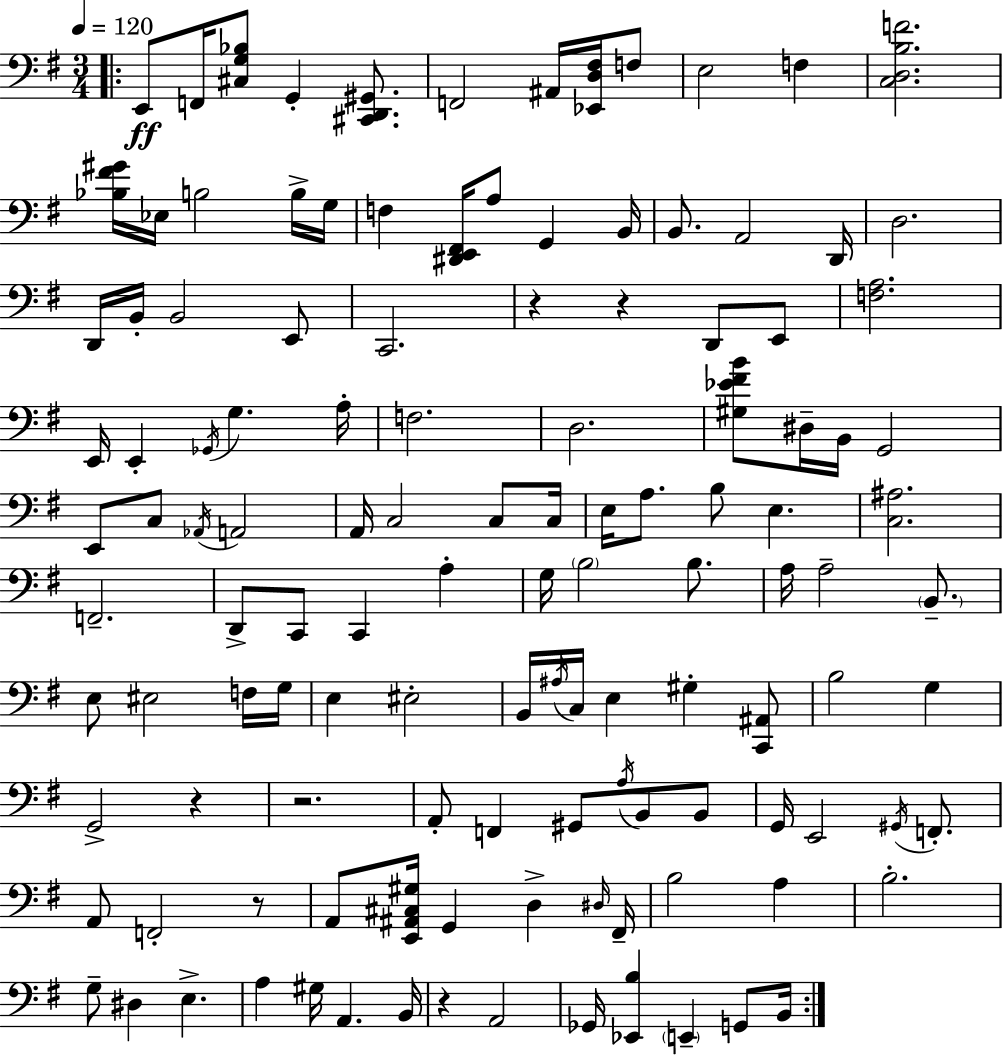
{
  \clef bass
  \numericTimeSignature
  \time 3/4
  \key g \major
  \tempo 4 = 120
  \repeat volta 2 { \bar ".|:" e,8\ff f,16 <cis g bes>8 g,4-. <cis, d, gis,>8. | f,2 ais,16 <ees, d fis>16 f8 | e2 f4 | <c d b f'>2. | \break <bes fis' gis'>16 ees16 b2 b16-> g16 | f4 <dis, e, fis,>16 a8 g,4 b,16 | b,8. a,2 d,16 | d2. | \break d,16 b,16-. b,2 e,8 | c,2. | r4 r4 d,8 e,8 | <f a>2. | \break e,16 e,4-. \acciaccatura { ges,16 } g4. a16-. | f2. | d2. | <gis ees' fis' b'>8 dis16-- b,16 g,2 | \break e,8 c8 \acciaccatura { aes,16 } a,2 | a,16 c2 c8 c16 | e16 a8. b8 e4. | <c ais>2. | \break f,2.-- | d,8-> c,8 c,4 a4-. | g16 \parenthesize b2 b8. | a16 a2-- \parenthesize b,8.-- | \break e8 eis2 f16 g16 | e4 eis2-. | b,16 \acciaccatura { ais16 } c16 e4 gis4-. <c, ais,>8 | b2 g4 | \break g,2-> r4 | r2. | a,8-. f,4 gis,8 \acciaccatura { a16 } b,8 b,8 | g,16 e,2 \acciaccatura { gis,16 } f,8.-. | \break a,8 f,2-. r8 | a,8 <e, ais, cis gis>16 g,4 d4-> \grace { dis16 } fis,16-- | b2 a4 | b2.-. | \break g8-- dis4 e4.-> | a4 gis16 a,4. b,16 | r4 a,2 | ges,16 <ees, b>4 \parenthesize e,4-- g,8 b,16 | \break }
}